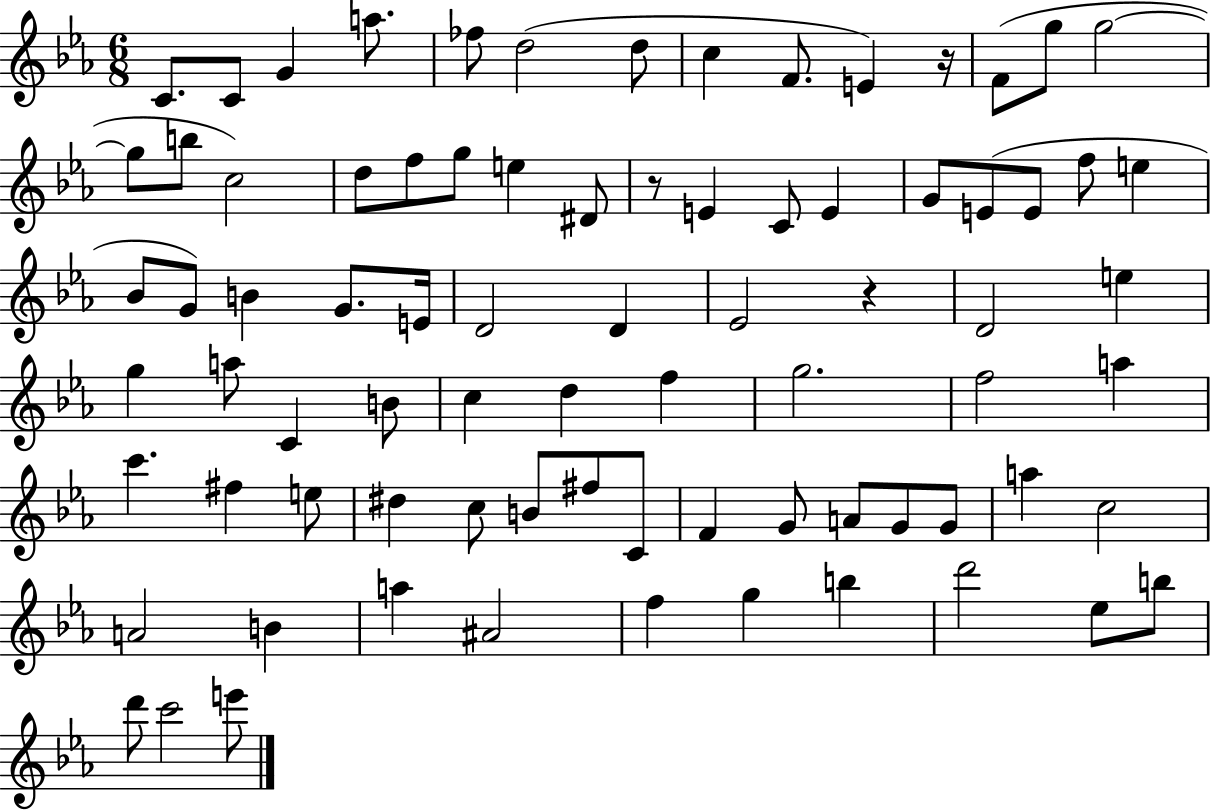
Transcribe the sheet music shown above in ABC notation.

X:1
T:
M:6/8
L:1/8
K:Eb
C3/2 C G2 =a3/2 | _f (d4 d | c2 F3/2 =E2) z/2 | (F g g4- |
g =b c4) | d f g =e2 ^D | z =E2 C =E2 | G (=E =E f =e2 |
B G) =B2 G3/2 =E/2 | D4 D2 | E4 z2 | D4 =e2 |
g2 =a C2 =B | c2 d2 f2 | g6 | f4 =a2 |
c'3 ^f2 =e | ^d2 c =B ^f C | F2 G =A G G | =a2 c4 |
=A4 =B2 | =a2 ^A4 | f2 g2 =b2 | d'4 e =b |
d' c'4 =e' |]